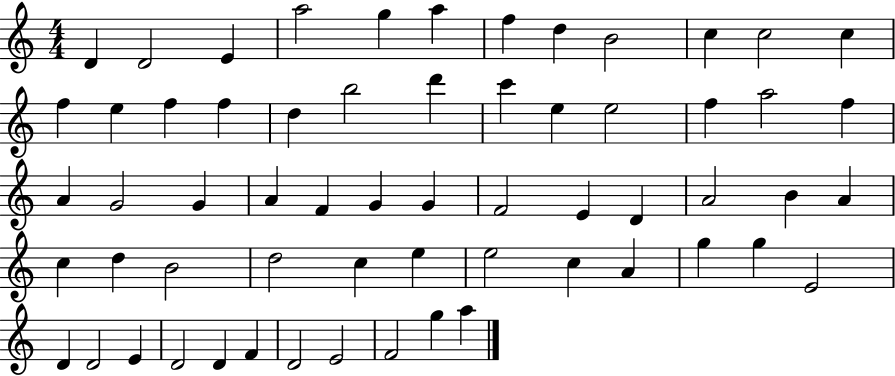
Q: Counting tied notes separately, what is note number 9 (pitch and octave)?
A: B4